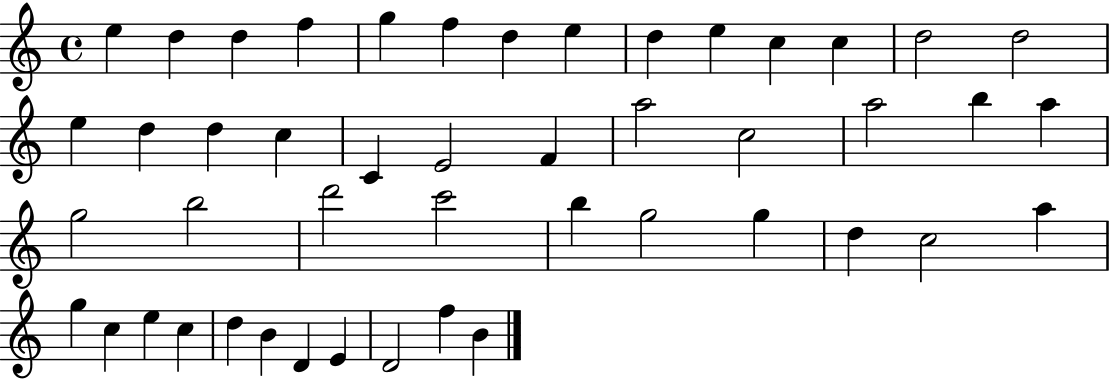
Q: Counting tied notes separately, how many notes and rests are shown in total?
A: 47